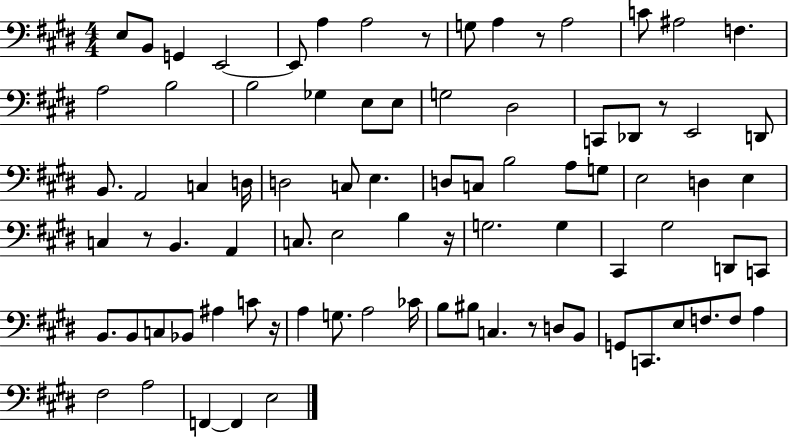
E3/e B2/e G2/q E2/h E2/e A3/q A3/h R/e G3/e A3/q R/e A3/h C4/e A#3/h F3/q. A3/h B3/h B3/h Gb3/q E3/e E3/e G3/h D#3/h C2/e Db2/e R/e E2/h D2/e B2/e. A2/h C3/q D3/s D3/h C3/e E3/q. D3/e C3/e B3/h A3/e G3/e E3/h D3/q E3/q C3/q R/e B2/q. A2/q C3/e. E3/h B3/q R/s G3/h. G3/q C#2/q G#3/h D2/e C2/e B2/e. B2/e C3/e Bb2/e A#3/q C4/e R/s A3/q G3/e. A3/h Cb4/s B3/e B#3/e C3/q. R/e D3/e B2/e G2/e C2/e. E3/e F3/e. F3/e A3/q F#3/h A3/h F2/q F2/q E3/h